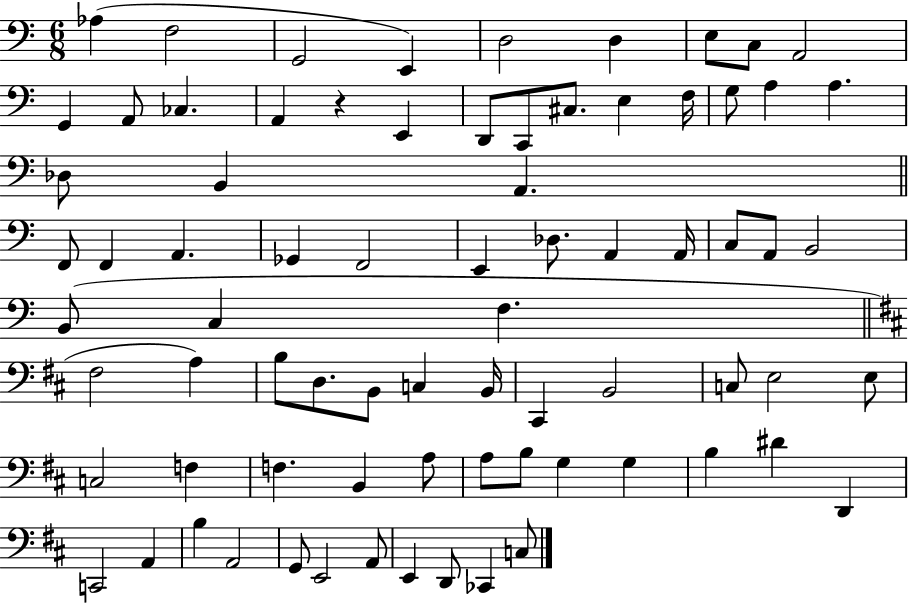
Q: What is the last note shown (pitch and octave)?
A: C3